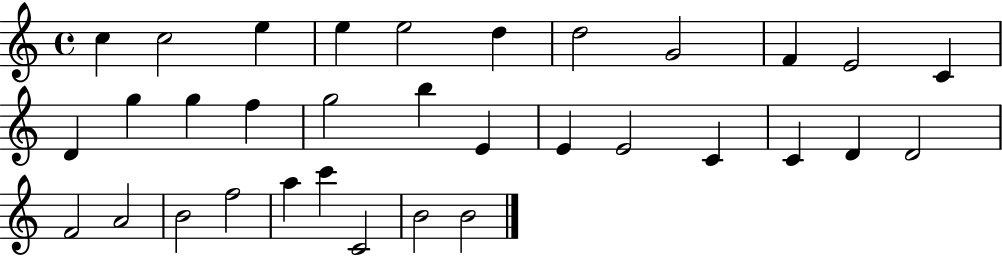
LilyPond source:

{
  \clef treble
  \time 4/4
  \defaultTimeSignature
  \key c \major
  c''4 c''2 e''4 | e''4 e''2 d''4 | d''2 g'2 | f'4 e'2 c'4 | \break d'4 g''4 g''4 f''4 | g''2 b''4 e'4 | e'4 e'2 c'4 | c'4 d'4 d'2 | \break f'2 a'2 | b'2 f''2 | a''4 c'''4 c'2 | b'2 b'2 | \break \bar "|."
}